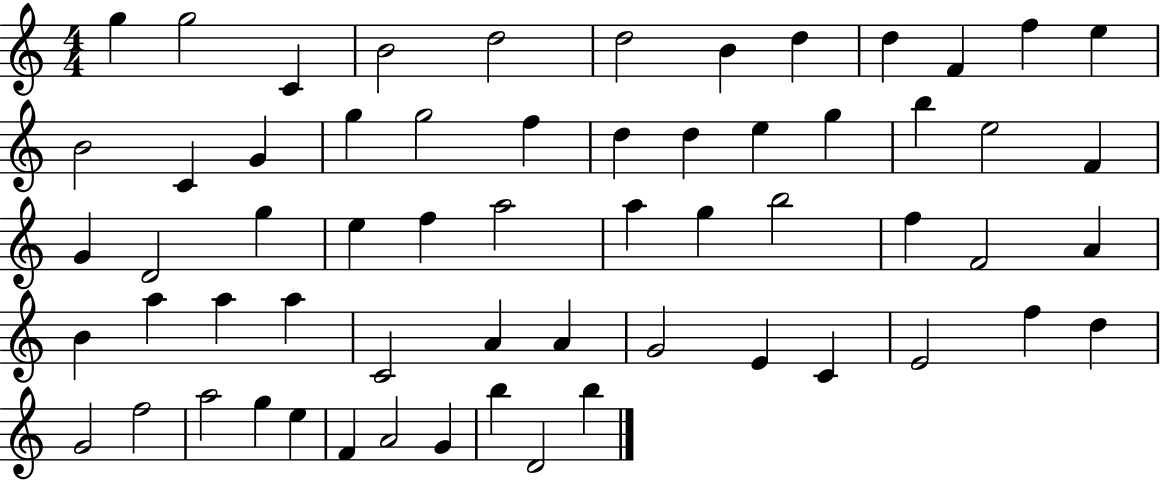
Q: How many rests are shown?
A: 0